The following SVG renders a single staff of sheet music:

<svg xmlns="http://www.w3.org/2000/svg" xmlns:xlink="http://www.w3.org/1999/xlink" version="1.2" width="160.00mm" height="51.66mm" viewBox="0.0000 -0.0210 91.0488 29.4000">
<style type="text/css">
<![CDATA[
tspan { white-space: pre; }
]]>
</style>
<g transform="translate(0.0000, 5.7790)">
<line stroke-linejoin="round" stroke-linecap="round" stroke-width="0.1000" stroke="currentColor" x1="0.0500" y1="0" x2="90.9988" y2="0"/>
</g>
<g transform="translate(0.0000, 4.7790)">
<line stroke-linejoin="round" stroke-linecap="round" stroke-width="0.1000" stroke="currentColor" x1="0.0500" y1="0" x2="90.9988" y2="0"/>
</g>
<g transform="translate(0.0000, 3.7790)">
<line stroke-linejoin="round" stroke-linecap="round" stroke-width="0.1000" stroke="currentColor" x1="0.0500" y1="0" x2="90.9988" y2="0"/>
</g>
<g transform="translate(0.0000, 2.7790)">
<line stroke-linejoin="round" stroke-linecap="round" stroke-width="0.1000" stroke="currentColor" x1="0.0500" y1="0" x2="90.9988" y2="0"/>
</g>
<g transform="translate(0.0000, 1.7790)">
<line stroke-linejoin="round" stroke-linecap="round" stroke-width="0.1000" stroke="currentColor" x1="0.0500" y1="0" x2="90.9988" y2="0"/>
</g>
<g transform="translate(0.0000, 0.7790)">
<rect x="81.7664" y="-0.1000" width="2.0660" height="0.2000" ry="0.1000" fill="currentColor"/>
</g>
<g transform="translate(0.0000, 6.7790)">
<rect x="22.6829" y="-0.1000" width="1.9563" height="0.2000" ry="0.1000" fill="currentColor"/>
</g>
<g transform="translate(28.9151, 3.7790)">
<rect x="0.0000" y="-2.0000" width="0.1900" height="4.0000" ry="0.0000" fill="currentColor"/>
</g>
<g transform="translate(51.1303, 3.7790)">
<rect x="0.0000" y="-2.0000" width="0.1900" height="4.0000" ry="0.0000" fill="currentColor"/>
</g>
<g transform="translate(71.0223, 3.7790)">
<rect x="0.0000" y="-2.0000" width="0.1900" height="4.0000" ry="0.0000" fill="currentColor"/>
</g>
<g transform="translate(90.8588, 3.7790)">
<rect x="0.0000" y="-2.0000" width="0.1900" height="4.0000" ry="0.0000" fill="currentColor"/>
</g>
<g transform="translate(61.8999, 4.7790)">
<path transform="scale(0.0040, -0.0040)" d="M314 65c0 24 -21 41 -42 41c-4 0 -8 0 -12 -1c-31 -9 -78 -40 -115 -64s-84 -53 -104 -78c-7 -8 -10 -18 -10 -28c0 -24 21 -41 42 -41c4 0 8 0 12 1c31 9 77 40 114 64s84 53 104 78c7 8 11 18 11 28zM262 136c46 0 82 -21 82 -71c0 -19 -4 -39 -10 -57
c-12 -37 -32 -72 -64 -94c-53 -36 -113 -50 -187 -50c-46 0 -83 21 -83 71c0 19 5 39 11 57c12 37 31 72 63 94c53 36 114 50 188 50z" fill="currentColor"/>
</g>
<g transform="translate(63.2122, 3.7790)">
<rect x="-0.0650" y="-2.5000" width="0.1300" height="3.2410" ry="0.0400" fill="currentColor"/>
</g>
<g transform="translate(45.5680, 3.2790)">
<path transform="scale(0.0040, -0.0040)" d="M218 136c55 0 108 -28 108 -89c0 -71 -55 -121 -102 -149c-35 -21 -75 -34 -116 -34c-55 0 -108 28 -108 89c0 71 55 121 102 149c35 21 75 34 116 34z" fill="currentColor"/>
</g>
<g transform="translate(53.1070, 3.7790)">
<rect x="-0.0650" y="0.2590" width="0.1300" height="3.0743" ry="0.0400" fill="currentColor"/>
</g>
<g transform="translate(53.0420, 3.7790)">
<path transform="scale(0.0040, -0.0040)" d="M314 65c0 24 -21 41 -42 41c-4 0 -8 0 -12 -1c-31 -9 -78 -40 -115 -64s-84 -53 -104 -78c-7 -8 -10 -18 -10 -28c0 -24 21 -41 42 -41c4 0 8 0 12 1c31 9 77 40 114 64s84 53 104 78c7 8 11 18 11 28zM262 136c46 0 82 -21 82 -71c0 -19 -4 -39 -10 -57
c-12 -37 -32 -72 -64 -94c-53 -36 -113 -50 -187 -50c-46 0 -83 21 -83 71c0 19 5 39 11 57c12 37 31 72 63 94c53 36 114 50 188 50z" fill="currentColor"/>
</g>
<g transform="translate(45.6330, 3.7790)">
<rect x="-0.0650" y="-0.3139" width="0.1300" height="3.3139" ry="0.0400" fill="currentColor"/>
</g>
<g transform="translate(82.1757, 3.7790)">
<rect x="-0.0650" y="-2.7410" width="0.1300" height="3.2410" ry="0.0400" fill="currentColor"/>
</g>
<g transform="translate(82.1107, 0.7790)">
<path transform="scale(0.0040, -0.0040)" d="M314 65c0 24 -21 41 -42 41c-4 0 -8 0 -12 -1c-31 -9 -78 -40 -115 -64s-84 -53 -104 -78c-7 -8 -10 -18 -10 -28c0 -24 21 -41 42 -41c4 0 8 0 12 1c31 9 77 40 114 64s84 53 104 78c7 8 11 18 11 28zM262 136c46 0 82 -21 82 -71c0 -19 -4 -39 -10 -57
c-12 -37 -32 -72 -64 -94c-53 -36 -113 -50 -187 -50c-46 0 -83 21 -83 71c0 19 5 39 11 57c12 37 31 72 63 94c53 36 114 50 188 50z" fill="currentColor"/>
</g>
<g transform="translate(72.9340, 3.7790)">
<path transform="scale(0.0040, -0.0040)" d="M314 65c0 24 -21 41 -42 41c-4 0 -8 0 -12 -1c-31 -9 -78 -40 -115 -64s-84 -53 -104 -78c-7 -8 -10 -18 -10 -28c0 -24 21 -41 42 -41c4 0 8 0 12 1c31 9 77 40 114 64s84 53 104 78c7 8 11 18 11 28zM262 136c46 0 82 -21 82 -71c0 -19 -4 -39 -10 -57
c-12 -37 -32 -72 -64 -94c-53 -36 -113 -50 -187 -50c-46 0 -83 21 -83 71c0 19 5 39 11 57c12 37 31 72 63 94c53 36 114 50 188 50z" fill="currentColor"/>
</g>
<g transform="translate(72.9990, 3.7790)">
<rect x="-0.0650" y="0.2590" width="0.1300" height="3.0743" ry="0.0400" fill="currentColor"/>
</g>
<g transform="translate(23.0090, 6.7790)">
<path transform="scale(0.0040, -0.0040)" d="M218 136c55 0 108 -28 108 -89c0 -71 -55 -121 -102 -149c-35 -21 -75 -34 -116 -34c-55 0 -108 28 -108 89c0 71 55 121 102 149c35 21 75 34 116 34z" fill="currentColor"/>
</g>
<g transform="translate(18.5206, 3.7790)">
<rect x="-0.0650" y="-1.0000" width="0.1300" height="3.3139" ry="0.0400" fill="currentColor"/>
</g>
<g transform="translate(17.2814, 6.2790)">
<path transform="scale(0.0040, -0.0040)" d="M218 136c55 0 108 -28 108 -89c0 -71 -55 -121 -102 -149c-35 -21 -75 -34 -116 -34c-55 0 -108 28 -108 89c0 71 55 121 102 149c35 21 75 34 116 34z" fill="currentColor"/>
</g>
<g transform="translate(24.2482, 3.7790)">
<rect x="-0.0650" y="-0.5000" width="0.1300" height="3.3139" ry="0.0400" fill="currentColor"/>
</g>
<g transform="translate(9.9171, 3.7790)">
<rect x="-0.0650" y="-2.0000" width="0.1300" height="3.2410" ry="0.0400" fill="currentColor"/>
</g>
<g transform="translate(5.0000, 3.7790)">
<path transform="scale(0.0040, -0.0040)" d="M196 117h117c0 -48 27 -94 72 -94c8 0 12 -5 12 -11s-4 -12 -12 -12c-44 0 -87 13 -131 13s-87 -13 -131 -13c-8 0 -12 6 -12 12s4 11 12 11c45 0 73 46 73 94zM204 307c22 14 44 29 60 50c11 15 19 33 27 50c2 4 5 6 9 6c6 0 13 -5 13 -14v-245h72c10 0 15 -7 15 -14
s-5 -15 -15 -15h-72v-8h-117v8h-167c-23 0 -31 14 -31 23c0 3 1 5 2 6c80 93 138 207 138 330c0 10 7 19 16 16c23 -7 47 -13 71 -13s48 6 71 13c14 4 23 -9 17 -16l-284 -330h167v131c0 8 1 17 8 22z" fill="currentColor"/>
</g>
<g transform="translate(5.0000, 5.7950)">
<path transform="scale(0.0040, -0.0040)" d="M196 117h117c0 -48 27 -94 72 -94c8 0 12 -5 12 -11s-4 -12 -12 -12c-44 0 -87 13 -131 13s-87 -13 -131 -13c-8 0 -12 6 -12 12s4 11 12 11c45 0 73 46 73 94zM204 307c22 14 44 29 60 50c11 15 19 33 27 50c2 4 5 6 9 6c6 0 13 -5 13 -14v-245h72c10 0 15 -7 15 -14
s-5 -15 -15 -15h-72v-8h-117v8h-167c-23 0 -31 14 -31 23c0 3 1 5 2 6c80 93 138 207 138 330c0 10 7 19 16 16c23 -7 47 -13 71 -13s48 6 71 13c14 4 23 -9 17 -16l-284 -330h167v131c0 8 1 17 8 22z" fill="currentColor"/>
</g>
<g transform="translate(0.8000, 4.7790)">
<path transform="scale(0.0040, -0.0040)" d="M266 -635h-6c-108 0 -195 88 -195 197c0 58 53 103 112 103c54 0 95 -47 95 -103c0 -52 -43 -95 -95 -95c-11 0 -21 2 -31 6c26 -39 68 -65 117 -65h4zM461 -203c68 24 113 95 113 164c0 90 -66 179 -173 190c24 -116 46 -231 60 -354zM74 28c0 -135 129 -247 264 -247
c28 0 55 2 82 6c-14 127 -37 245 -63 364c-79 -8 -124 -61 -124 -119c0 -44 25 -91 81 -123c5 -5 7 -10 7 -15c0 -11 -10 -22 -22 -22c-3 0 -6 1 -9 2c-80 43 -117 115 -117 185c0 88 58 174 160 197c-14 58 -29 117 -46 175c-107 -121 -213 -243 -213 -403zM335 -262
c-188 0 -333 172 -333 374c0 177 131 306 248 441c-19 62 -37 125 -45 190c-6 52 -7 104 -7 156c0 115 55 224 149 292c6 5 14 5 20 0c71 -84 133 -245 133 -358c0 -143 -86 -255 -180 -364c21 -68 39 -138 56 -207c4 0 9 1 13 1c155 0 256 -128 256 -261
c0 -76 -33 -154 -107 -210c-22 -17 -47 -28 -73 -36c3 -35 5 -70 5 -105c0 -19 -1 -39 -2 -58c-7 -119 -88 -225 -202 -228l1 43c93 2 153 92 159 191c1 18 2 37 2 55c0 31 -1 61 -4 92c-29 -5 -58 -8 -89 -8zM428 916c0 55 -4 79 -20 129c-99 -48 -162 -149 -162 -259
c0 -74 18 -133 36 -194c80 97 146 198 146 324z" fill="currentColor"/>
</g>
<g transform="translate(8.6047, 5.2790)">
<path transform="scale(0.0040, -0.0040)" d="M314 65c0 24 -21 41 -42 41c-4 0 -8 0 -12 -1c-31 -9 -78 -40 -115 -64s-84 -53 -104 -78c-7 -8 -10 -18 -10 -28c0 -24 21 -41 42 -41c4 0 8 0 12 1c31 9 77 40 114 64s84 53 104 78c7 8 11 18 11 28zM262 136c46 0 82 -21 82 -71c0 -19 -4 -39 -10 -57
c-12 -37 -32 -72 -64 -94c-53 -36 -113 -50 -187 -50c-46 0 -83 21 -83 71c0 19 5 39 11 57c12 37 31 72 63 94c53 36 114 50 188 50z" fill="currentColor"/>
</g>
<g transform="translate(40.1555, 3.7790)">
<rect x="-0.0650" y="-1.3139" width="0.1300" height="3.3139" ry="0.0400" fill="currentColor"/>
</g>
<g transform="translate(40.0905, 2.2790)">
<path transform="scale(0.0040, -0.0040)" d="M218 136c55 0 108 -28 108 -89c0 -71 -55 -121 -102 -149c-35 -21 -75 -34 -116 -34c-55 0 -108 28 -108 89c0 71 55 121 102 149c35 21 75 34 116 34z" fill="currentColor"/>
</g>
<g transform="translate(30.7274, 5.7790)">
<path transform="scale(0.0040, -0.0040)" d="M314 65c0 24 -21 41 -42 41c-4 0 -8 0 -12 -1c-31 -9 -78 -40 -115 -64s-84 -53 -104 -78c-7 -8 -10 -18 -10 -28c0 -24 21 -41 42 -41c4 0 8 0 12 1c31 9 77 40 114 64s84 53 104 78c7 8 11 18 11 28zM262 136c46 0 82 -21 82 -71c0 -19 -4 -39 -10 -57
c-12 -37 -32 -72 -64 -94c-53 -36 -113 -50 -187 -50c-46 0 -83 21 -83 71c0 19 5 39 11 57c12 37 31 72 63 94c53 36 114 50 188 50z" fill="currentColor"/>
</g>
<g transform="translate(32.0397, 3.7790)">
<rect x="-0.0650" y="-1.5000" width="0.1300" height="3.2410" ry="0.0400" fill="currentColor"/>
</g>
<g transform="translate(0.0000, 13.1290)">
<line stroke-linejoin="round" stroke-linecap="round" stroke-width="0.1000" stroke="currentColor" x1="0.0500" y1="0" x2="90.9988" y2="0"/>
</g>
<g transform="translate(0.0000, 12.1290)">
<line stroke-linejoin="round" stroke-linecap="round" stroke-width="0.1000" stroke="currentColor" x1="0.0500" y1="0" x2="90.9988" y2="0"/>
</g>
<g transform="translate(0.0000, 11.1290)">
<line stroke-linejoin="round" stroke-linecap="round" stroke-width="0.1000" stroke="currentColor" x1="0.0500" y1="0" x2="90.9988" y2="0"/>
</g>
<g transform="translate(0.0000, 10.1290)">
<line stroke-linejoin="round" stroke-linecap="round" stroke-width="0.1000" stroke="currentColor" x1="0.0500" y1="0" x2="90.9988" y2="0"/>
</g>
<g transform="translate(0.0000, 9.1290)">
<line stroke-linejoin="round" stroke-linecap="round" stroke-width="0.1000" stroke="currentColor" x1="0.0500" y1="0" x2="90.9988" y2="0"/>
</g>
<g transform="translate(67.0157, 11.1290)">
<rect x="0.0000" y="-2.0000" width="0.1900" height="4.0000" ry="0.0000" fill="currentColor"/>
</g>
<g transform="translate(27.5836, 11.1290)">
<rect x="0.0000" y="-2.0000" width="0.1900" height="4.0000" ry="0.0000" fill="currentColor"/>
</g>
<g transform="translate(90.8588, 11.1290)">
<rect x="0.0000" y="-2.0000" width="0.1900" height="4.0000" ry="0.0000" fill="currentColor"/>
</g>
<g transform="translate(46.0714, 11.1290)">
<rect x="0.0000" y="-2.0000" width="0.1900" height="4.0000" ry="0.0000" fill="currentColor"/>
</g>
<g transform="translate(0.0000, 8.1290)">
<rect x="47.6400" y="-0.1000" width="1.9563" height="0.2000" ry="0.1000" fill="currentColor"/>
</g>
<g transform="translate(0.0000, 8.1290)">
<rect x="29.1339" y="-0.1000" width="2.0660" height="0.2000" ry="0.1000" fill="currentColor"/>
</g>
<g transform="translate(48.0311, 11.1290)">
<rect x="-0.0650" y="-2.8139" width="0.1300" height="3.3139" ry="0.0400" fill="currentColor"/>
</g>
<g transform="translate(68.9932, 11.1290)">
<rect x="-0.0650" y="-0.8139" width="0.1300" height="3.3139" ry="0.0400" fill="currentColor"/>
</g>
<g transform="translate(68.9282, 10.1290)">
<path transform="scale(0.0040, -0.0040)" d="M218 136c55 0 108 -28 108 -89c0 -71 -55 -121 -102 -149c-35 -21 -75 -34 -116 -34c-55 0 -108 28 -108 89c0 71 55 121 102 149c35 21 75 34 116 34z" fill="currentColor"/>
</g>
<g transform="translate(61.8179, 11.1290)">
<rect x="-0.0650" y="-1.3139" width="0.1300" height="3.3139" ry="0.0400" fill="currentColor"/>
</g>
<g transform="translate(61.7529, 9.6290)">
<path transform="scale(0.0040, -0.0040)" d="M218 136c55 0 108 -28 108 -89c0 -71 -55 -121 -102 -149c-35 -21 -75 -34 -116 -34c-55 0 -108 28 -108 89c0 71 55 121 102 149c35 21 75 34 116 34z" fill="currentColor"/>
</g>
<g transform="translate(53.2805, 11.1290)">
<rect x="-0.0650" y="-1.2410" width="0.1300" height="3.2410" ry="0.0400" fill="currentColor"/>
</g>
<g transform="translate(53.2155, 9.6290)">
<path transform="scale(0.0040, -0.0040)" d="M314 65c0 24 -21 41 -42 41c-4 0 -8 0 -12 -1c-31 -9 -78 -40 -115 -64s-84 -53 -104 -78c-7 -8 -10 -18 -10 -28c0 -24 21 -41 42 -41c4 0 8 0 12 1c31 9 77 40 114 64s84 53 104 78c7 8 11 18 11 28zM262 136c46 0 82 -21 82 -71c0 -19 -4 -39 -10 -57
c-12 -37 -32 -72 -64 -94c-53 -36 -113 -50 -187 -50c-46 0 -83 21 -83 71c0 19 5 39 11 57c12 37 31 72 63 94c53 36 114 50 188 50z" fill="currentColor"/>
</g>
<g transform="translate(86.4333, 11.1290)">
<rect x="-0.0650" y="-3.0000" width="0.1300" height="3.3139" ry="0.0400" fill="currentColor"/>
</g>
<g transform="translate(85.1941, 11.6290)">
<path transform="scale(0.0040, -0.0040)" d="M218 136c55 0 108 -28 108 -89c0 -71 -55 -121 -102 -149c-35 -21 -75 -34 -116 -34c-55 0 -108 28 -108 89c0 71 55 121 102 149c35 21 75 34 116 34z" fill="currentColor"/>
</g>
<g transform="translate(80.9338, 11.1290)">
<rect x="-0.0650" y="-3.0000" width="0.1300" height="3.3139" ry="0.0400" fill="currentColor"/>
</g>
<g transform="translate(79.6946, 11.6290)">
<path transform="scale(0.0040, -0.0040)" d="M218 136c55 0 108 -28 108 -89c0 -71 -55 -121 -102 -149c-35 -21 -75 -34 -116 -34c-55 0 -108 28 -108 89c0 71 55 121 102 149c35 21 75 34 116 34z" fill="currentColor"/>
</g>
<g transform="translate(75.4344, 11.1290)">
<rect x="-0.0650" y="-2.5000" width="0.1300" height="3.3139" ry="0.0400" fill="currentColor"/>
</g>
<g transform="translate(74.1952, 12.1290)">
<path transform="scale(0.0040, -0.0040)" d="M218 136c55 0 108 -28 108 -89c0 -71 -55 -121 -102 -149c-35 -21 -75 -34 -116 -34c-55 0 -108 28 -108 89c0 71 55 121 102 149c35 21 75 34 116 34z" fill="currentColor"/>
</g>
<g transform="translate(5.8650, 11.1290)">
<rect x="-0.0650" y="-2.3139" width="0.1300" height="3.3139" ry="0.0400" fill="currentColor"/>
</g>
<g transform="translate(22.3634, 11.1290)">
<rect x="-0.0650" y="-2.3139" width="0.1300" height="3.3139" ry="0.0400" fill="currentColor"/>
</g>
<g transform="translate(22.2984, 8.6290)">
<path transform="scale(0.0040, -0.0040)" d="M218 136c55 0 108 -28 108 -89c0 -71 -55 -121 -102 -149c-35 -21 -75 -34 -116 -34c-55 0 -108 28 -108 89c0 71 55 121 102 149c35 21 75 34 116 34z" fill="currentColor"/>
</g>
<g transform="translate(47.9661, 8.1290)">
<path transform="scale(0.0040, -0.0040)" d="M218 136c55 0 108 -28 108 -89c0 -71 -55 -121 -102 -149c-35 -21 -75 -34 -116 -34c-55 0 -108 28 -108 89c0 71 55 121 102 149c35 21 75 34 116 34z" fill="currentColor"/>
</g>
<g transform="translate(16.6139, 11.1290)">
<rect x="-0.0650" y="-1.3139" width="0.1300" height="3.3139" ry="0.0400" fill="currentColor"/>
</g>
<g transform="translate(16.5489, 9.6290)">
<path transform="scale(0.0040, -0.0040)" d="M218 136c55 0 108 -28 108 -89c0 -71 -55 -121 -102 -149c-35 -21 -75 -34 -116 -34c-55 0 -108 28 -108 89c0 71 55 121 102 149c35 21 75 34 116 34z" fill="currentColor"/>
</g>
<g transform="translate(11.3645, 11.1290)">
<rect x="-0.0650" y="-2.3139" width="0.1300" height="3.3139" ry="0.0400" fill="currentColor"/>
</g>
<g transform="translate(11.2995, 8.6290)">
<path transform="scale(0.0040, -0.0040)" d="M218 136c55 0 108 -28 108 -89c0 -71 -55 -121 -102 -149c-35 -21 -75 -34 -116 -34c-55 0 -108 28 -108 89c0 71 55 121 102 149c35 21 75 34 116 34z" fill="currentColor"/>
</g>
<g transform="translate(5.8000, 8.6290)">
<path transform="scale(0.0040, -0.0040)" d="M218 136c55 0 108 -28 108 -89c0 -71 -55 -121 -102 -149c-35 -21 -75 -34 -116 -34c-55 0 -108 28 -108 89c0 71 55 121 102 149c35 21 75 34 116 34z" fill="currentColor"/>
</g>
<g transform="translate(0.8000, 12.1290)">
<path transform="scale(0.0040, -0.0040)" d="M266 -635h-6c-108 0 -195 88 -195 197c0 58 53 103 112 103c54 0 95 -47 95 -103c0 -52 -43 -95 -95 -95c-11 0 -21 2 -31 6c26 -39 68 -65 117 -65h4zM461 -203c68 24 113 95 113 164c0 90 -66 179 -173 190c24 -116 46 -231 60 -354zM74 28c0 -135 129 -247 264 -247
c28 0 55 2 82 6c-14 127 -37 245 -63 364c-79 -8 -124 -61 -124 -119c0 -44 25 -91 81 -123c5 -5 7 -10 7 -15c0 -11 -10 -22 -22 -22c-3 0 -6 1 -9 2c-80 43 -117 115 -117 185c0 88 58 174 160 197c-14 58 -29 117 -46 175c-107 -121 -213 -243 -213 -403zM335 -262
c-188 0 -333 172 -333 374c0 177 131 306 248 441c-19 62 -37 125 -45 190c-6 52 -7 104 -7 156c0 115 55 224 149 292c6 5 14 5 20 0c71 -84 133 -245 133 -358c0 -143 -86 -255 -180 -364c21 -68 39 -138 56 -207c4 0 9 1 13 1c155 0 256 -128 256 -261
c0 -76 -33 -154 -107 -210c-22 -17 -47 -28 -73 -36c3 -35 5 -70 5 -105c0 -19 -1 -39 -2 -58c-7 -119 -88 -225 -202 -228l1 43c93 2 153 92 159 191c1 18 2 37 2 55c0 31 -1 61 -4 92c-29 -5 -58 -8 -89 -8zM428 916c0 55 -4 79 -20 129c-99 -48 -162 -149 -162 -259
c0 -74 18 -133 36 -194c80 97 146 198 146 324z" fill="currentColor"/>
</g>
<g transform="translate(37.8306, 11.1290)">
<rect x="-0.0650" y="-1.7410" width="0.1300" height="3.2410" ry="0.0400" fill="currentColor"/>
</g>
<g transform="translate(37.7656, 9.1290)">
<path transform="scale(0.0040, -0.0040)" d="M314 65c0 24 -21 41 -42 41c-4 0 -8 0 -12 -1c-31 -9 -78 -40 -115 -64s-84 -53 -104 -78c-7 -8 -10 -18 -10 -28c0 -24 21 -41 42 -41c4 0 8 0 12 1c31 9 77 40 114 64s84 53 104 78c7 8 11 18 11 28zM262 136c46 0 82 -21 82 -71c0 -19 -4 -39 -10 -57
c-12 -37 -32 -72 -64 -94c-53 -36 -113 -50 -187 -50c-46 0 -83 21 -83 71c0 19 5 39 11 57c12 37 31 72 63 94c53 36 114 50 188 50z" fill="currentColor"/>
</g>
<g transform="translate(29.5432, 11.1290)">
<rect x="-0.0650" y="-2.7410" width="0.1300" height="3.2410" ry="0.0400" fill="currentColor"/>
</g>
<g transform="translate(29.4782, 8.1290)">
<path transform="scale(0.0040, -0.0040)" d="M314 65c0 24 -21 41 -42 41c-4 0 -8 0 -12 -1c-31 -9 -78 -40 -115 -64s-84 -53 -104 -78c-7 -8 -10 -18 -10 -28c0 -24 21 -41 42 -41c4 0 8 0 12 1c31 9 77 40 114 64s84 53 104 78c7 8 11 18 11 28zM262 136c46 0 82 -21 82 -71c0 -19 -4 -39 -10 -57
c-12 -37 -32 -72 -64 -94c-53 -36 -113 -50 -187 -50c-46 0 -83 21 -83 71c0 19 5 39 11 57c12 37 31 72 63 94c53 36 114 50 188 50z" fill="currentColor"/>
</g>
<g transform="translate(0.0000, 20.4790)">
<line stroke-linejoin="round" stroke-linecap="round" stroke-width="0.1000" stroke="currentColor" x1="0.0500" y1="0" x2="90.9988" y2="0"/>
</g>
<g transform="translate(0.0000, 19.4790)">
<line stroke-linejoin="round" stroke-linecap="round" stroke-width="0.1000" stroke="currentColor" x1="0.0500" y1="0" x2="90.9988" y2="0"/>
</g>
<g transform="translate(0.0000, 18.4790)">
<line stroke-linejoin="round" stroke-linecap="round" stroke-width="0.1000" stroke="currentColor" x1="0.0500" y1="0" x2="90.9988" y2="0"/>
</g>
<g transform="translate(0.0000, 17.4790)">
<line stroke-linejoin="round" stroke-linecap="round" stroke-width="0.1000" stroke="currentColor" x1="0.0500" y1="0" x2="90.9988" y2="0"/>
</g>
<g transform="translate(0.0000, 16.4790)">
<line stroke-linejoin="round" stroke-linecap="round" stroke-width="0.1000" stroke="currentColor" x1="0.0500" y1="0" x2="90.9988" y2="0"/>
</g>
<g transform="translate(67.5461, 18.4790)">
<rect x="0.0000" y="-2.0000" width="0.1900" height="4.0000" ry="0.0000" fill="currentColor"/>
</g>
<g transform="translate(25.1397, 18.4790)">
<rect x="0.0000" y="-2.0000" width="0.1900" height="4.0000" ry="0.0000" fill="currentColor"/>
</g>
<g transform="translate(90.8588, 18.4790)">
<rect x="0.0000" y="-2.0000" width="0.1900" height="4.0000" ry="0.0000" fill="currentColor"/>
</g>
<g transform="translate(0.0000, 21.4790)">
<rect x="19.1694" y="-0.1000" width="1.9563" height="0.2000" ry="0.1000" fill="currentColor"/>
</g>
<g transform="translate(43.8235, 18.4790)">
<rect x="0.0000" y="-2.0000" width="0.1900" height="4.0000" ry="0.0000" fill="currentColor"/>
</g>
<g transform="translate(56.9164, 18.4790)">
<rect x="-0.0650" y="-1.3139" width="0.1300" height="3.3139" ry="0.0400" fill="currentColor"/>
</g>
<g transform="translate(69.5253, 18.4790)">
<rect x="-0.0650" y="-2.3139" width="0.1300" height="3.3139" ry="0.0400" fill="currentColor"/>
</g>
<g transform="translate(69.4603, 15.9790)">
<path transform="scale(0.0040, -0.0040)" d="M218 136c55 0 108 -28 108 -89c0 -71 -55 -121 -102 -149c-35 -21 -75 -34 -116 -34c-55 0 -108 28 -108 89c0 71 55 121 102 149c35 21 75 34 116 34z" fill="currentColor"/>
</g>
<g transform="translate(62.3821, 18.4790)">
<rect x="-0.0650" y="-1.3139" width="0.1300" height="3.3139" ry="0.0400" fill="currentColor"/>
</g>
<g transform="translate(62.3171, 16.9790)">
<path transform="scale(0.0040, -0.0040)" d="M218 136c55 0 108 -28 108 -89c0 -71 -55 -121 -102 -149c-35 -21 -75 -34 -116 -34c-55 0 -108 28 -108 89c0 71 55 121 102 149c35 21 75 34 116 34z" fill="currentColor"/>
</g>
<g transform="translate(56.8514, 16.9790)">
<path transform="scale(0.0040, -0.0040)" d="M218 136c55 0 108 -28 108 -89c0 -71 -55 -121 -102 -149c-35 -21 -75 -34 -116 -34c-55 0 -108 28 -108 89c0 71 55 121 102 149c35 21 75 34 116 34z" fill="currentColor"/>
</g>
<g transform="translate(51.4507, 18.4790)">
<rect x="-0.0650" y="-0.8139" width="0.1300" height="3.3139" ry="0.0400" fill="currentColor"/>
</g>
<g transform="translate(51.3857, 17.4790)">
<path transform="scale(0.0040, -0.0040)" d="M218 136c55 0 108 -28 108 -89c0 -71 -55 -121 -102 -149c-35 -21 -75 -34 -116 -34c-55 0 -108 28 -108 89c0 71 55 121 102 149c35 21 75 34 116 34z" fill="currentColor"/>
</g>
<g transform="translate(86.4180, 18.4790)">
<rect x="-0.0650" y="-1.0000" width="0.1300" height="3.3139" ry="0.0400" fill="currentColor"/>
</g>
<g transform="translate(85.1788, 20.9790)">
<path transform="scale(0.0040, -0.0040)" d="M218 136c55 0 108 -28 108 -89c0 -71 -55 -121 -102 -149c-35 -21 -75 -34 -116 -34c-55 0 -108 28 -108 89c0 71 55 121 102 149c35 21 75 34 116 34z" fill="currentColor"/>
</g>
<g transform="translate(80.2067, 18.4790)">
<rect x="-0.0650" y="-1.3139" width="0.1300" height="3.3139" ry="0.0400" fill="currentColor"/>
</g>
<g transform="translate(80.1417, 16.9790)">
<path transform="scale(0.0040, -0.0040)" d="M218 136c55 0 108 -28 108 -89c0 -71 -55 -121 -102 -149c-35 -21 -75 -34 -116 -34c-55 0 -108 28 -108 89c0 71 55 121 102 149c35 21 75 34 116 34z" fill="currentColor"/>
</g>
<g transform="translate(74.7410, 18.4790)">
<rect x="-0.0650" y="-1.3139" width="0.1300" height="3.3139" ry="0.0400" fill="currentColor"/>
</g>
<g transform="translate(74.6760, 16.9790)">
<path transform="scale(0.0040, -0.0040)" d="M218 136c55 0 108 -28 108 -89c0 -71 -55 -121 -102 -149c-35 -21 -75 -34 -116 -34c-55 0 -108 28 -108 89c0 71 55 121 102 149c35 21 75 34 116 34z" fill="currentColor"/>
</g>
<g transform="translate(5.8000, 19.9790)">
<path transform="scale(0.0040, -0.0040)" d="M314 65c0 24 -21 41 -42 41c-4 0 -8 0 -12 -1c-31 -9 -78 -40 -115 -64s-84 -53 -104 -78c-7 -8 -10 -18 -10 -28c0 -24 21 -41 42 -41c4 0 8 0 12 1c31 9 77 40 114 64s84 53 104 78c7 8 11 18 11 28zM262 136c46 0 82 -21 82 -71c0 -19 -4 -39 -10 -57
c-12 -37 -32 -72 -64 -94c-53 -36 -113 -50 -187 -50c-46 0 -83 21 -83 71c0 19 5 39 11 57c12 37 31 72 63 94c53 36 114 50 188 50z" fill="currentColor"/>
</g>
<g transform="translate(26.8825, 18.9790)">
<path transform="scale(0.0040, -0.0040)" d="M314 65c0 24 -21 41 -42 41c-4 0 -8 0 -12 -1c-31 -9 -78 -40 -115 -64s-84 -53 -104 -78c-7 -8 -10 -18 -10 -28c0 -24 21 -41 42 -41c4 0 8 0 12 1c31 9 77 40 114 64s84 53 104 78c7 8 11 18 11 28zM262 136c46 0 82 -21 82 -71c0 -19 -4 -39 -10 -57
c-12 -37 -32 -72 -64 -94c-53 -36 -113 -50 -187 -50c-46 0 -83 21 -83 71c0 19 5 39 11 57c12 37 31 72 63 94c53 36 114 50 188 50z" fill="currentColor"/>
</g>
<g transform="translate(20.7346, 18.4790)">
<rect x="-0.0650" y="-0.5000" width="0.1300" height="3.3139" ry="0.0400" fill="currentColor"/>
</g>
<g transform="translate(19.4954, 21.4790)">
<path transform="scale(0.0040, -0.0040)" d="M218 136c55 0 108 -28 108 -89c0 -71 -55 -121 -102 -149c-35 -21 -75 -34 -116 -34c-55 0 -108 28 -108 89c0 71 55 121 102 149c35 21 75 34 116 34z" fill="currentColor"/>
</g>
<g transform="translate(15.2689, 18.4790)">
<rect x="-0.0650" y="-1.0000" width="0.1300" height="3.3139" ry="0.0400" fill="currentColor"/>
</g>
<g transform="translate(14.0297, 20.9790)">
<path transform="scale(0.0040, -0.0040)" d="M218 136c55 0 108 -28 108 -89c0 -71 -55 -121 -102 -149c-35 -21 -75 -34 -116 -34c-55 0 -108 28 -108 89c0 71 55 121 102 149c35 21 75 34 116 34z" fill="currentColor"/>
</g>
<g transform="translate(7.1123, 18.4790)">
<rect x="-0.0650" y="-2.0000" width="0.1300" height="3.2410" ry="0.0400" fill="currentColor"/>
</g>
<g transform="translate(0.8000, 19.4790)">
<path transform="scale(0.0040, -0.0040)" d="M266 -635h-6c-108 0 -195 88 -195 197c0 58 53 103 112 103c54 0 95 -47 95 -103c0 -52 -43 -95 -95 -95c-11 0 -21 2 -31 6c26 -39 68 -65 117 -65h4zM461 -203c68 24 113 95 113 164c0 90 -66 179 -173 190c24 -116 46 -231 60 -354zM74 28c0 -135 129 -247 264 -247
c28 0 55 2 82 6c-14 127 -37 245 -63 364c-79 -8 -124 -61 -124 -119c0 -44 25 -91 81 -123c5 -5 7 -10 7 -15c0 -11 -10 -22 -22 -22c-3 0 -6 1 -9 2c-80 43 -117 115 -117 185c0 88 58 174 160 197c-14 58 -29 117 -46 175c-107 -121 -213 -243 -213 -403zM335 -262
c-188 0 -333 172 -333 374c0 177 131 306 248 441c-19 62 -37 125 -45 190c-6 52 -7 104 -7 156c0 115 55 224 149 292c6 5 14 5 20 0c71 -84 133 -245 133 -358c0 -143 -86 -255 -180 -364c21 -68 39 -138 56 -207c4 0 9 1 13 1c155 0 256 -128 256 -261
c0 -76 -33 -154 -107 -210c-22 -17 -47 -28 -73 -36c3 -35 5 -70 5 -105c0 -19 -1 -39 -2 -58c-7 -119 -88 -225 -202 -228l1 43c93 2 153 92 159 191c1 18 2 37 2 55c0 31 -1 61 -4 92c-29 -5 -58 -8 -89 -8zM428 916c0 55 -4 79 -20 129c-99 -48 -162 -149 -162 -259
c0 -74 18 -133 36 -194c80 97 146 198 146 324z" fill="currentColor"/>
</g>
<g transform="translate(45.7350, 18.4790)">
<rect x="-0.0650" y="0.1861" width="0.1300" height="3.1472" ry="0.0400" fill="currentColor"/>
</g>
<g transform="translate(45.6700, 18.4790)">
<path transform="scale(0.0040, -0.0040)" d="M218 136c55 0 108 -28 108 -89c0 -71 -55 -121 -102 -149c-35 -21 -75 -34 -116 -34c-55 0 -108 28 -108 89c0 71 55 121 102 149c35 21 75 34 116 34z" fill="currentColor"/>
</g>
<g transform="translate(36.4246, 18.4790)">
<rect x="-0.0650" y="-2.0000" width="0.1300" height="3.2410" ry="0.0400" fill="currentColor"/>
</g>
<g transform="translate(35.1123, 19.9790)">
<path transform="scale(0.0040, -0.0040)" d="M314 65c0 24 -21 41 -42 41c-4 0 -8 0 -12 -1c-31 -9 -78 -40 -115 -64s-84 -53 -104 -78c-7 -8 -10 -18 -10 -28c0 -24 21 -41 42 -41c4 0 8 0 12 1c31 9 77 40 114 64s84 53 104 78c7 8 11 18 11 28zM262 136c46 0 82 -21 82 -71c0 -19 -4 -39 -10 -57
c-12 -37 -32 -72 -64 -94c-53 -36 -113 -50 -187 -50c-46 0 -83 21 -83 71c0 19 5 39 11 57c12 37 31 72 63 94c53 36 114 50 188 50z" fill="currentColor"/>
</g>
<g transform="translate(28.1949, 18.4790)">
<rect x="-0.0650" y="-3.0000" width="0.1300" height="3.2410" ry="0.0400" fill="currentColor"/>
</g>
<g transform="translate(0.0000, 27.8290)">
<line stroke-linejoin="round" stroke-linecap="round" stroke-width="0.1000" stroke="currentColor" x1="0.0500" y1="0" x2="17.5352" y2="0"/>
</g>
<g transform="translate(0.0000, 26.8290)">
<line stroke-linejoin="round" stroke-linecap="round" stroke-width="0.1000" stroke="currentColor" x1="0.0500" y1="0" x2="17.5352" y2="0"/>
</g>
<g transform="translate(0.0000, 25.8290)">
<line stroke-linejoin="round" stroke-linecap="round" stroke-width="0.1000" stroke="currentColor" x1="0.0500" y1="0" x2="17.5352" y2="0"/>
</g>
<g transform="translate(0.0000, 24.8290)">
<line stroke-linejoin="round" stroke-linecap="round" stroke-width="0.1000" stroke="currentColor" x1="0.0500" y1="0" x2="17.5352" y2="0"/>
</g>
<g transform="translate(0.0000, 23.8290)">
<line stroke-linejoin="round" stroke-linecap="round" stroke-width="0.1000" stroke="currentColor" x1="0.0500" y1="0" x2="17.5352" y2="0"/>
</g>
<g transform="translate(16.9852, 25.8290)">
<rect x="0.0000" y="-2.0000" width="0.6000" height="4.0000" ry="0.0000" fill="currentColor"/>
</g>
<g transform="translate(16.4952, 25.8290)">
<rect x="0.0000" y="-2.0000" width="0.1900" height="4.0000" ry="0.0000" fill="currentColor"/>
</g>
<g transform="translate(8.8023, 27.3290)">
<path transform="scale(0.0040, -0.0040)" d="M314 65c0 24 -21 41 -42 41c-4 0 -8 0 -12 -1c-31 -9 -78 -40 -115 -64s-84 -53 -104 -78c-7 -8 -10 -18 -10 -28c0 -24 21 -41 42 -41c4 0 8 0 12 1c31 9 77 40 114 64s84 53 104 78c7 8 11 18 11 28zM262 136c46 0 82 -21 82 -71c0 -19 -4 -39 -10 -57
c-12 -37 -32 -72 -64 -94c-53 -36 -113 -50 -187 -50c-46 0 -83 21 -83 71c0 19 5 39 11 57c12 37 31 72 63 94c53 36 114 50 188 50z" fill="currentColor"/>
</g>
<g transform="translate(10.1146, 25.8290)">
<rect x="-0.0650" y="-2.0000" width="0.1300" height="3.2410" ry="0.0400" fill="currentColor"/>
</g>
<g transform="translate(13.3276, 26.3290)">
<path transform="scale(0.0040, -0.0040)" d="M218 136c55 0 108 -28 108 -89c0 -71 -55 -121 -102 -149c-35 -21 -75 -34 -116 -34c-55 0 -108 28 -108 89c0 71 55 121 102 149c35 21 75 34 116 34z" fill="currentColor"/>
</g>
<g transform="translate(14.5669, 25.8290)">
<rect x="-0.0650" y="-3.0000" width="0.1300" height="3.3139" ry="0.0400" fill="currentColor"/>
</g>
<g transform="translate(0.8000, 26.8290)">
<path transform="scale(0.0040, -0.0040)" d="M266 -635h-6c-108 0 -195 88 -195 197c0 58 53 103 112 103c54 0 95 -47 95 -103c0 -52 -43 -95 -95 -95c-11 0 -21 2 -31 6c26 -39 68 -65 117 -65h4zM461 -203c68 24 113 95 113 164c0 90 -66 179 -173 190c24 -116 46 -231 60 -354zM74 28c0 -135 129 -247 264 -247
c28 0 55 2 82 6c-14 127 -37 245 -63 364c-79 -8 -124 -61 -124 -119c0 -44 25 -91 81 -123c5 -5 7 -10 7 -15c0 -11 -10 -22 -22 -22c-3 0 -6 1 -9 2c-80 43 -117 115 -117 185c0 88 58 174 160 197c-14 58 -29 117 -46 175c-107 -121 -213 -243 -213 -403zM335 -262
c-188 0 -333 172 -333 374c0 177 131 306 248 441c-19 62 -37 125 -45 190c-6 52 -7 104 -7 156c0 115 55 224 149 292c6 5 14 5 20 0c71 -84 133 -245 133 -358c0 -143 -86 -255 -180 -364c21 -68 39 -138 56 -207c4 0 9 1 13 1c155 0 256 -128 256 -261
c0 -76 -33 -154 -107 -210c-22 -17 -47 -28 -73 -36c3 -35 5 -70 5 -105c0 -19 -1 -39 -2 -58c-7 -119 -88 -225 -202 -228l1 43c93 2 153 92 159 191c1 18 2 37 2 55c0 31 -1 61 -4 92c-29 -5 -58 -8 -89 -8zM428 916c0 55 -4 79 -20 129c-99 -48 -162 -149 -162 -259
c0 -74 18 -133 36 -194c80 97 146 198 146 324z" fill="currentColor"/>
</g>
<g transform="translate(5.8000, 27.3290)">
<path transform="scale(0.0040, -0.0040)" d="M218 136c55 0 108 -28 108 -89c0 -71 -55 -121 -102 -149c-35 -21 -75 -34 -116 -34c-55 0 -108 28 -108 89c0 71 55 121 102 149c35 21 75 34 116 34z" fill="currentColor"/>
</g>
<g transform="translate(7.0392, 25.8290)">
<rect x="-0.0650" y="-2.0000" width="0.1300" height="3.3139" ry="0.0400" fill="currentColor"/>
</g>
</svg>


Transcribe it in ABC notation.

X:1
T:
M:4/4
L:1/8
K:C
F4 D2 C2 | E4 e2 c2 | B4 G4 | B4 a4 |
g2 g2 e2 g2 | a4 f4 | a2 e4 e2 | d2 G2 A2 A2 |
F4 D2 C2 | A4 F4 | B2 d2 e2 e2 | g2 e2 e2 D2 |
F2 F4 A2 |]